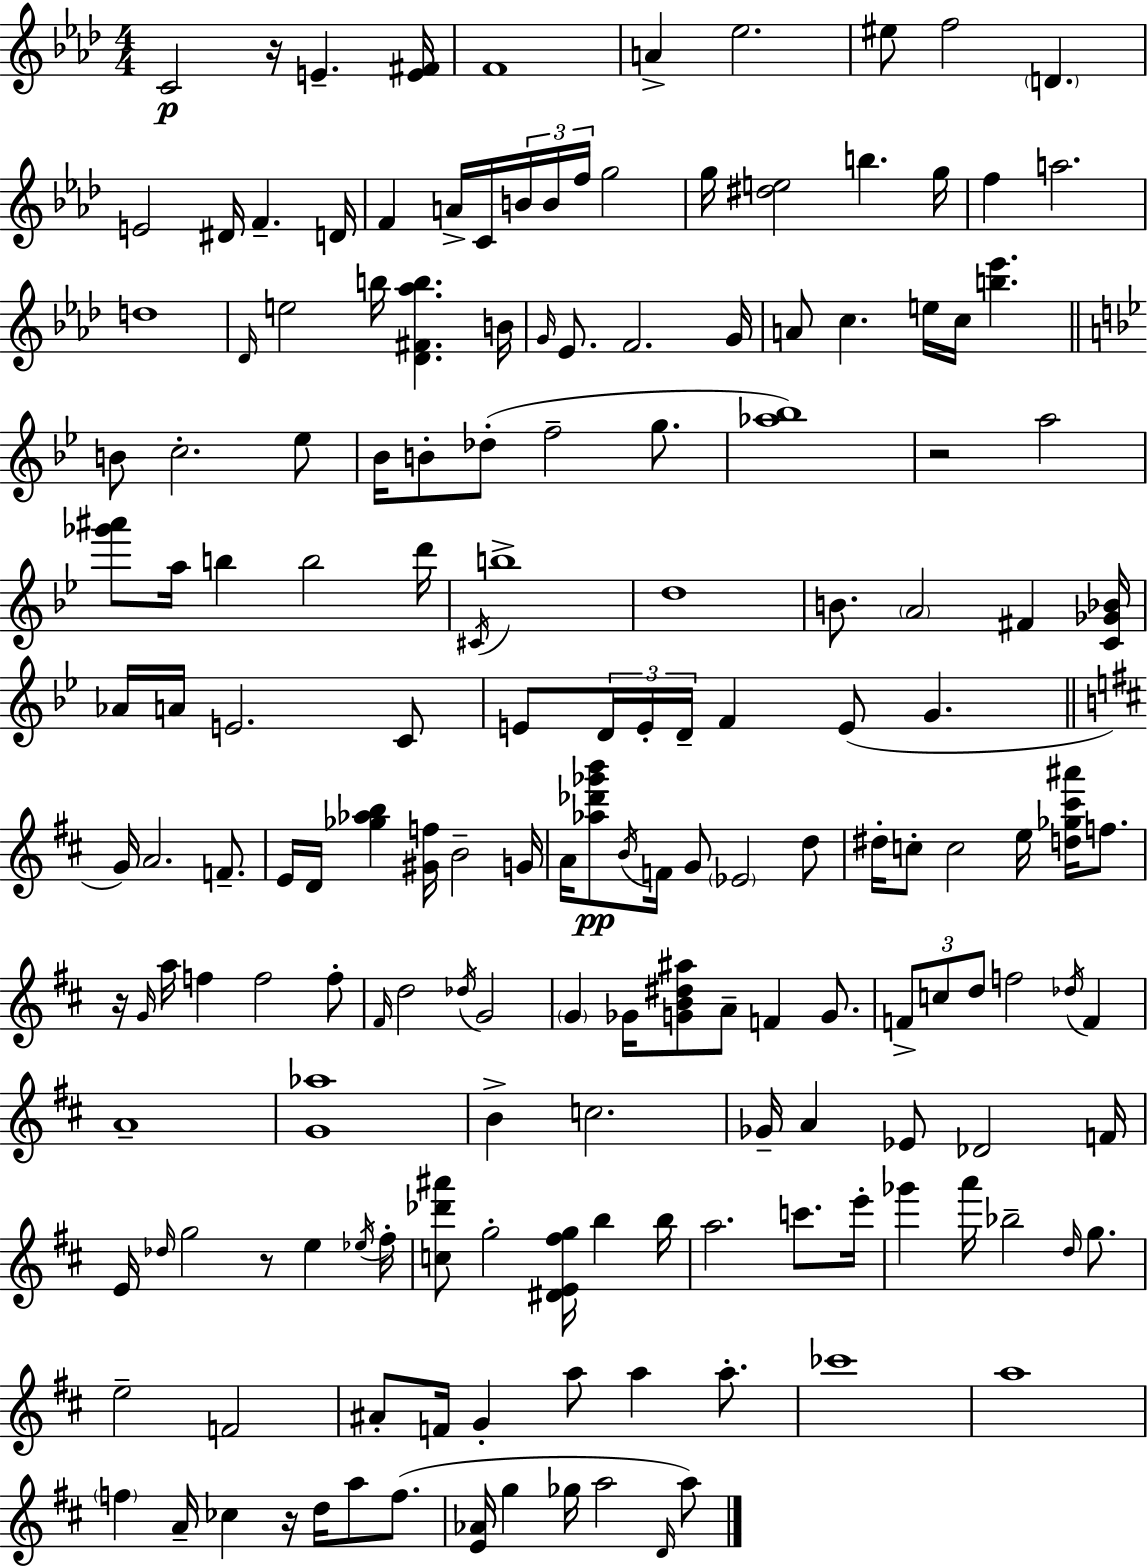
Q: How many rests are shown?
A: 5